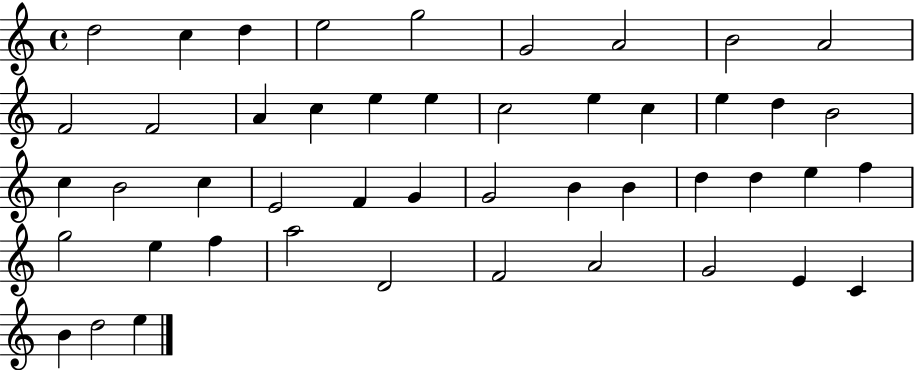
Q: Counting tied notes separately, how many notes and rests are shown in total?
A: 47